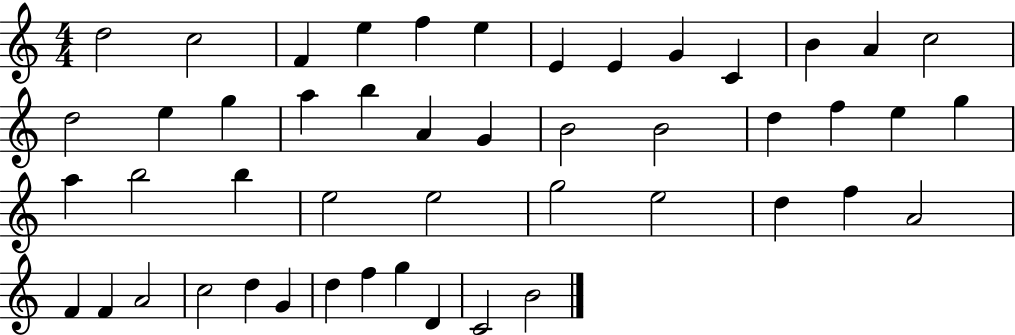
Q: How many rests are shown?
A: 0